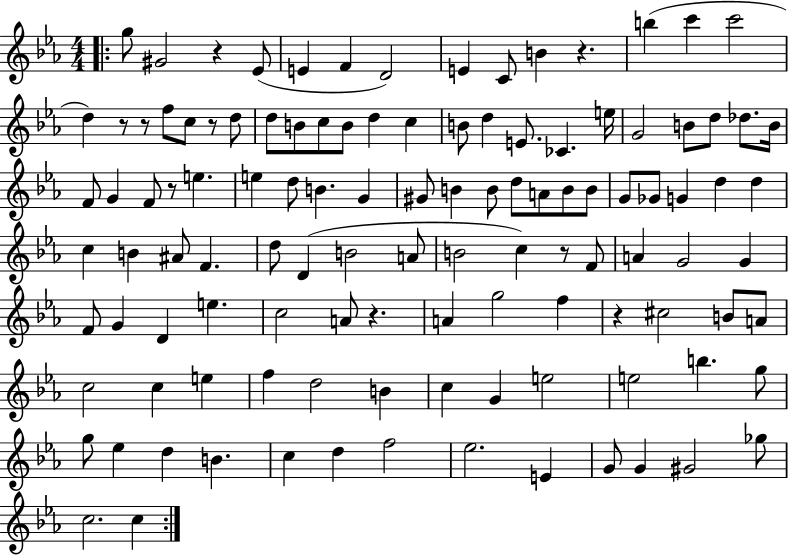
G5/e G#4/h R/q Eb4/e E4/q F4/q D4/h E4/q C4/e B4/q R/q. B5/q C6/q C6/h D5/q R/e R/e F5/e C5/e R/e D5/e D5/e B4/e C5/e B4/e D5/q C5/q B4/e D5/q E4/e. Cb4/q. E5/s G4/h B4/e D5/e Db5/e. B4/s F4/e G4/q F4/e R/e E5/q. E5/q D5/e B4/q. G4/q G#4/e B4/q B4/e D5/e A4/e B4/e B4/e G4/e Gb4/e G4/q D5/q D5/q C5/q B4/q A#4/e F4/q. D5/e D4/q B4/h A4/e B4/h C5/q R/e F4/e A4/q G4/h G4/q F4/e G4/q D4/q E5/q. C5/h A4/e R/q. A4/q G5/h F5/q R/q C#5/h B4/e A4/e C5/h C5/q E5/q F5/q D5/h B4/q C5/q G4/q E5/h E5/h B5/q. G5/e G5/e Eb5/q D5/q B4/q. C5/q D5/q F5/h Eb5/h. E4/q G4/e G4/q G#4/h Gb5/e C5/h. C5/q